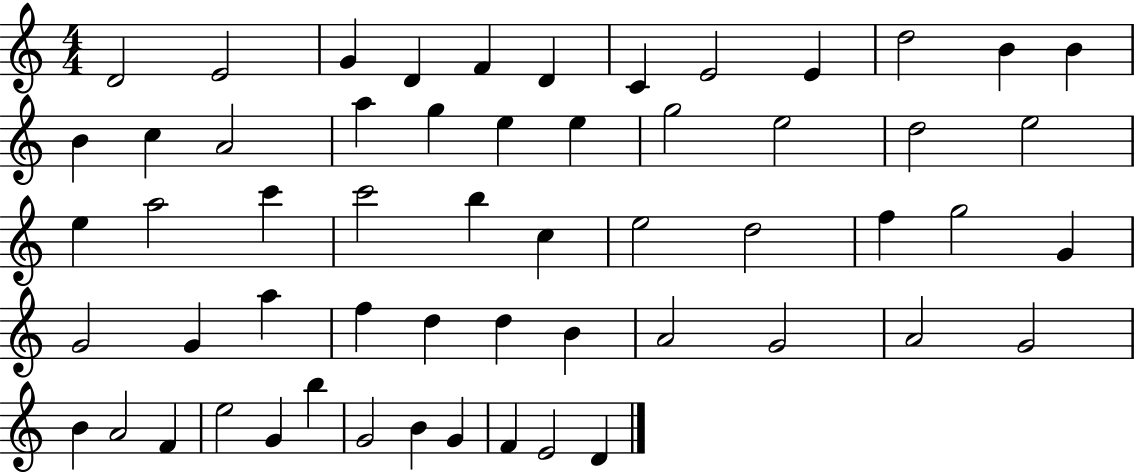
D4/h E4/h G4/q D4/q F4/q D4/q C4/q E4/h E4/q D5/h B4/q B4/q B4/q C5/q A4/h A5/q G5/q E5/q E5/q G5/h E5/h D5/h E5/h E5/q A5/h C6/q C6/h B5/q C5/q E5/h D5/h F5/q G5/h G4/q G4/h G4/q A5/q F5/q D5/q D5/q B4/q A4/h G4/h A4/h G4/h B4/q A4/h F4/q E5/h G4/q B5/q G4/h B4/q G4/q F4/q E4/h D4/q